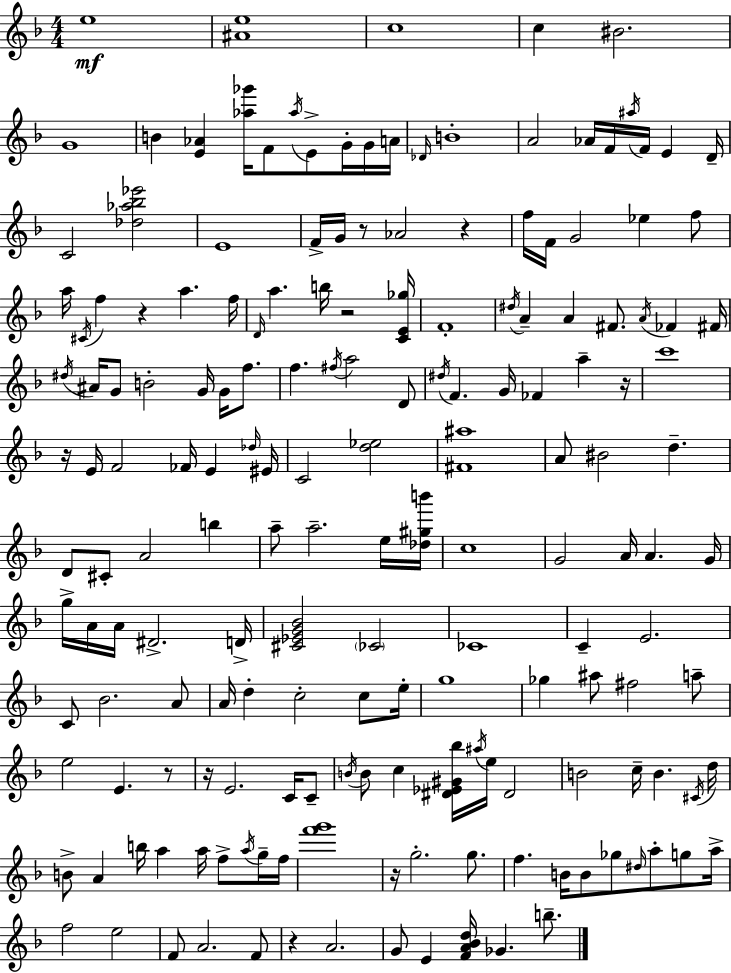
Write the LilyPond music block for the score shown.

{
  \clef treble
  \numericTimeSignature
  \time 4/4
  \key d \minor
  e''1\mf | <ais' e''>1 | c''1 | c''4 bis'2. | \break g'1 | b'4 <e' aes'>4 <aes'' ges'''>16 f'8 \acciaccatura { aes''16 } e'8-> g'16-. g'16 a'16 | \grace { des'16 } b'1-. | a'2 aes'16 f'16 \acciaccatura { ais''16 } f'16 e'4 d'16-- | \break c'2 <des'' aes'' bes'' ees'''>2 | e'1 | f'16-> g'16 r8 aes'2 r4 | f''16 f'16 g'2 ees''4 f''8 | \break a''16 \acciaccatura { cis'16 } f''4 r4 a''4. f''16 | \grace { d'16 } a''4. b''16 r2 <c' e' ges''>16 | f'1-. | \acciaccatura { dis''16 } a'4-- a'4 fis'8. \acciaccatura { a'16 } fes'4 fis'16 | \break \acciaccatura { dis''16 } ais'16 g'8 b'2-. g'16 g'16 f''8. | f''4. \acciaccatura { fis''16 } a''2 d'8 | \acciaccatura { dis''16 } f'4. g'16 fes'4 a''4-- r16 | c'''1 | \break r16 e'16 f'2 fes'16 e'4 \grace { des''16 } eis'16 | c'2 <d'' ees''>2 | <fis' ais''>1 | a'8 bis'2 d''4.-- | \break d'8 cis'8-. a'2 b''4 | a''8-- a''2.-- e''16 <des'' gis'' b'''>16 | c''1 | g'2 a'16 a'4. g'16 | \break g''16-> a'16 a'16 dis'2.-> d'16-> | <cis' ees' g' bes'>2 \parenthesize ces'2 | ces'1 | c'4-- e'2. | \break c'8 bes'2. a'8 | a'16 d''4-. c''2-. c''8 e''16-. | g''1 | ges''4 ais''8 fis''2 a''8-- | \break e''2 e'4. r8 | r16 e'2. c'16 c'8-- | \acciaccatura { b'16 } b'8 c''4 <dis' ees' gis' bes''>16 \acciaccatura { ais''16 } e''16 dis'2 | b'2 c''16-- b'4. \acciaccatura { cis'16 } d''16 | \break b'8-> a'4 b''16 a''4 a''16 f''8-> \acciaccatura { a''16 } g''16-- f''16 | <f''' g'''>1 | r16 g''2.-. g''8. | f''4. b'16 b'8 ges''8 \grace { dis''16 } a''8-. g''8 a''16-> | \break f''2 e''2 | f'8 a'2. f'8 | r4 a'2. | g'8 e'4 <f' a' bes' d''>16 ges'4. b''8.-- | \break \bar "|."
}